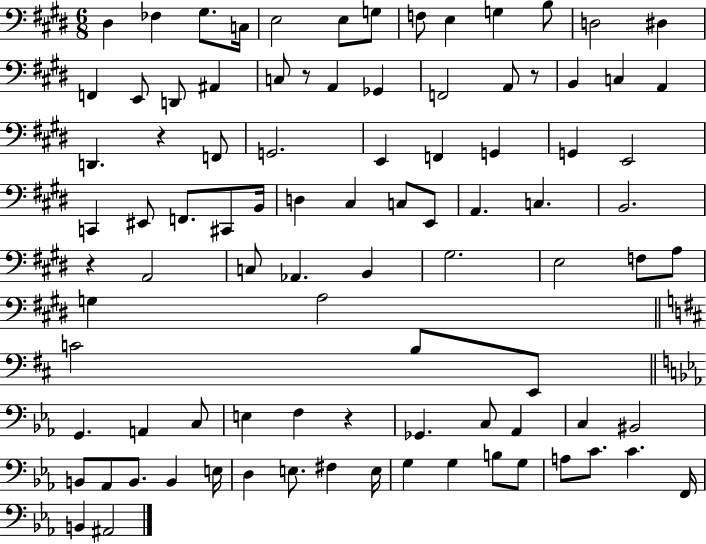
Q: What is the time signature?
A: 6/8